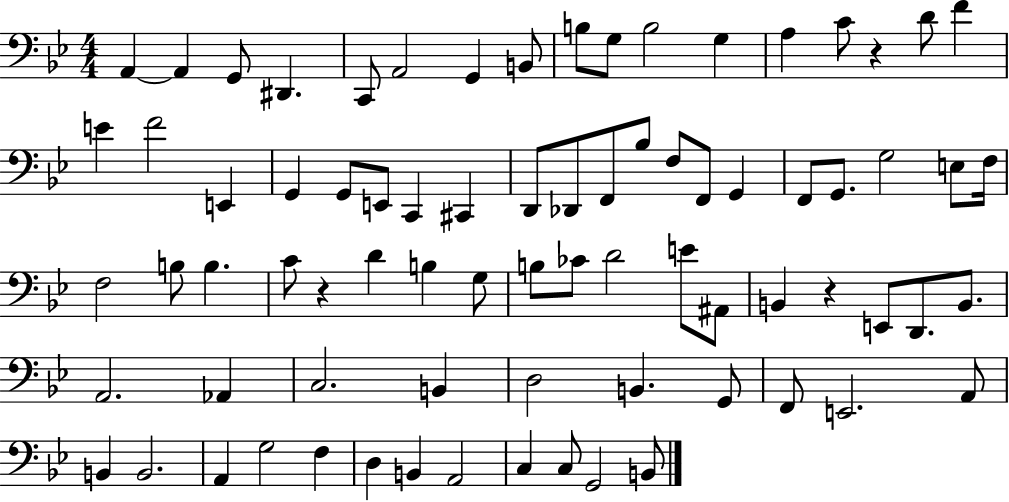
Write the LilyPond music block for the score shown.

{
  \clef bass
  \numericTimeSignature
  \time 4/4
  \key bes \major
  a,4~ a,4 g,8 dis,4. | c,8 a,2 g,4 b,8 | b8 g8 b2 g4 | a4 c'8 r4 d'8 f'4 | \break e'4 f'2 e,4 | g,4 g,8 e,8 c,4 cis,4 | d,8 des,8 f,8 bes8 f8 f,8 g,4 | f,8 g,8. g2 e8 f16 | \break f2 b8 b4. | c'8 r4 d'4 b4 g8 | b8 ces'8 d'2 e'8 ais,8 | b,4 r4 e,8 d,8. b,8. | \break a,2. aes,4 | c2. b,4 | d2 b,4. g,8 | f,8 e,2. a,8 | \break b,4 b,2. | a,4 g2 f4 | d4 b,4 a,2 | c4 c8 g,2 b,8 | \break \bar "|."
}